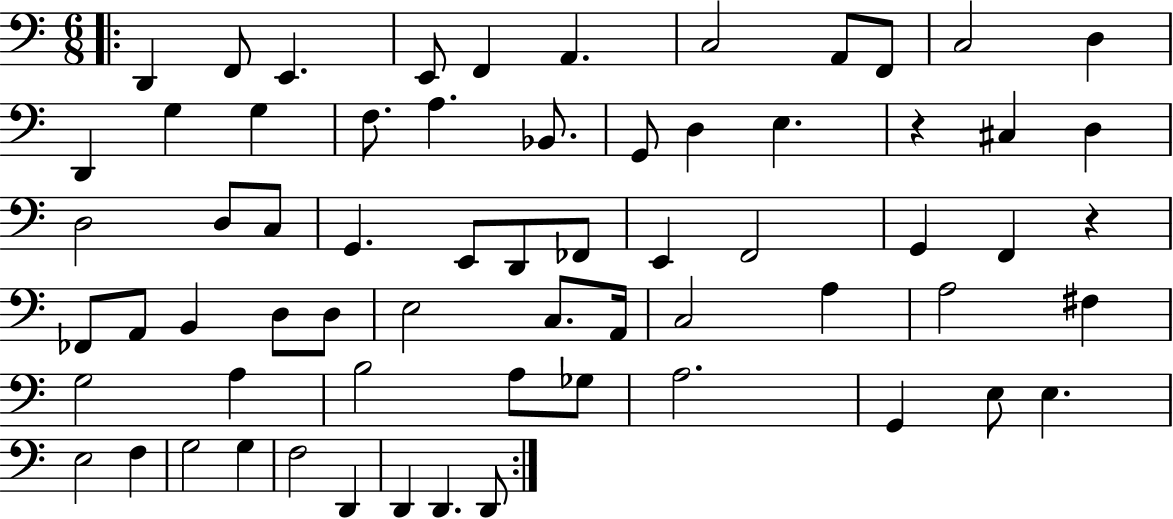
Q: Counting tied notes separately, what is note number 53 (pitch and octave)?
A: E3